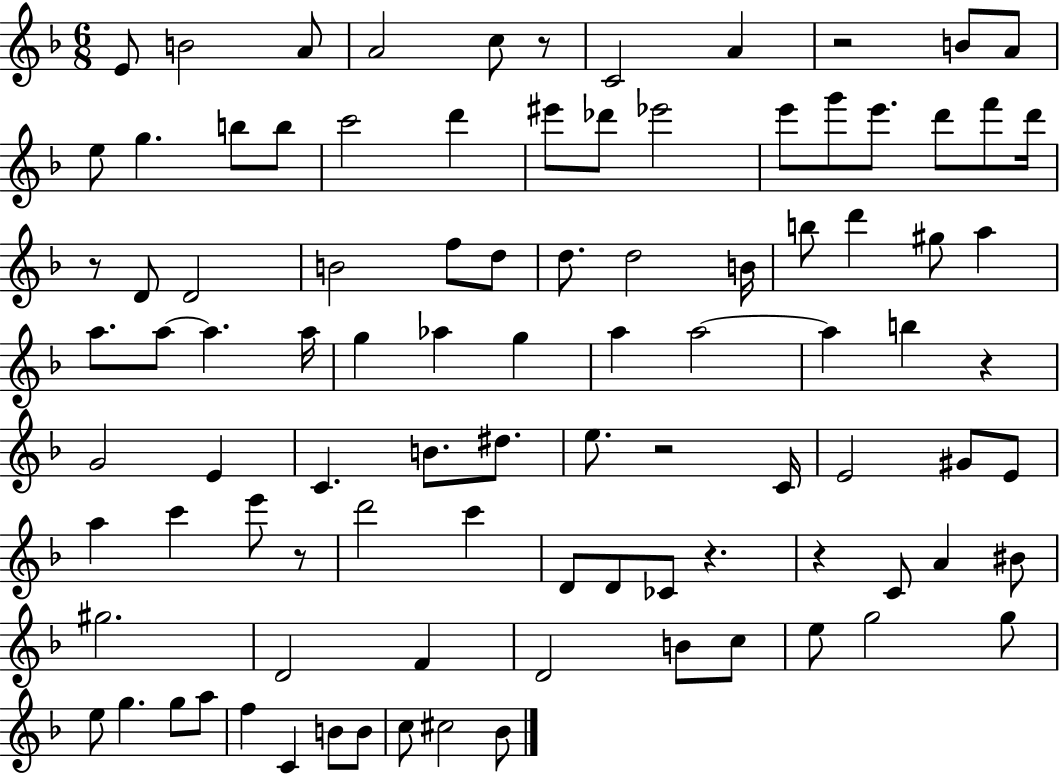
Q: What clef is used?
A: treble